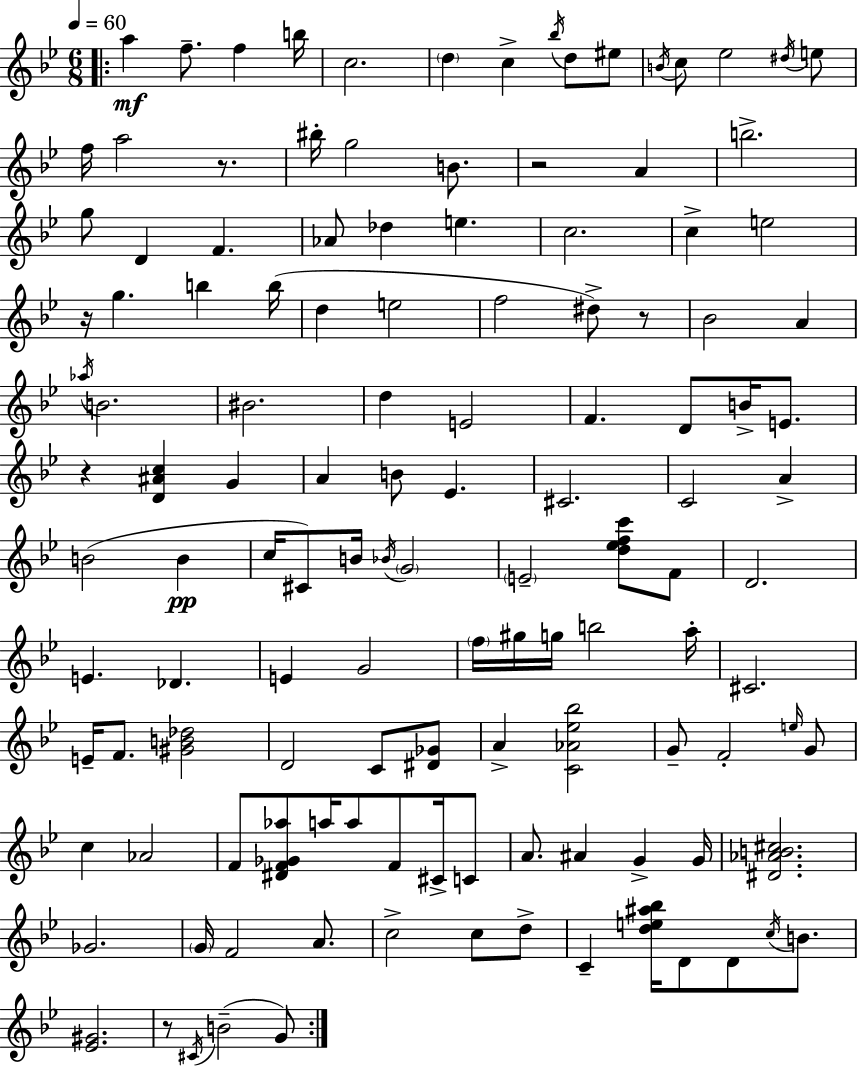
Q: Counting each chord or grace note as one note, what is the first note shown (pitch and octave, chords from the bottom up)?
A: A5